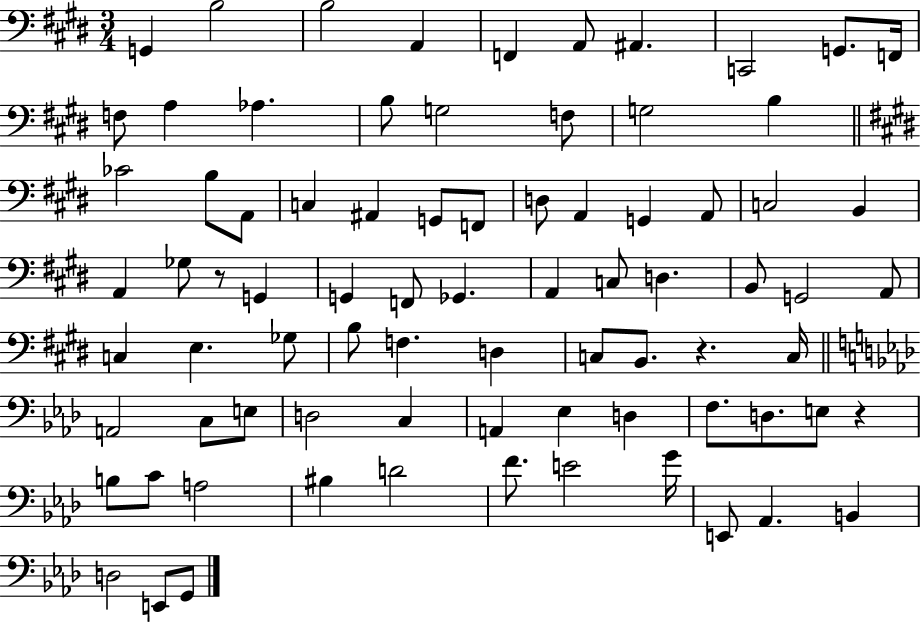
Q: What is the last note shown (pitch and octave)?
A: G2